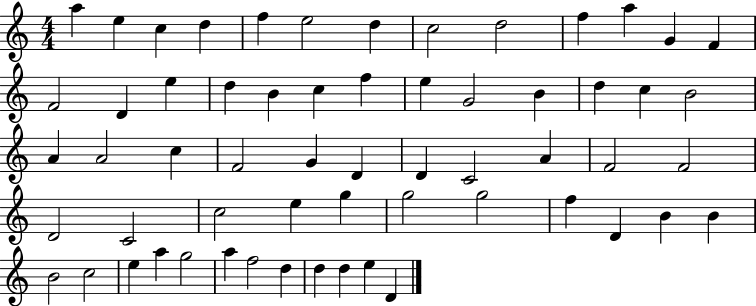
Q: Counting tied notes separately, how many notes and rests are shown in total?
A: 60